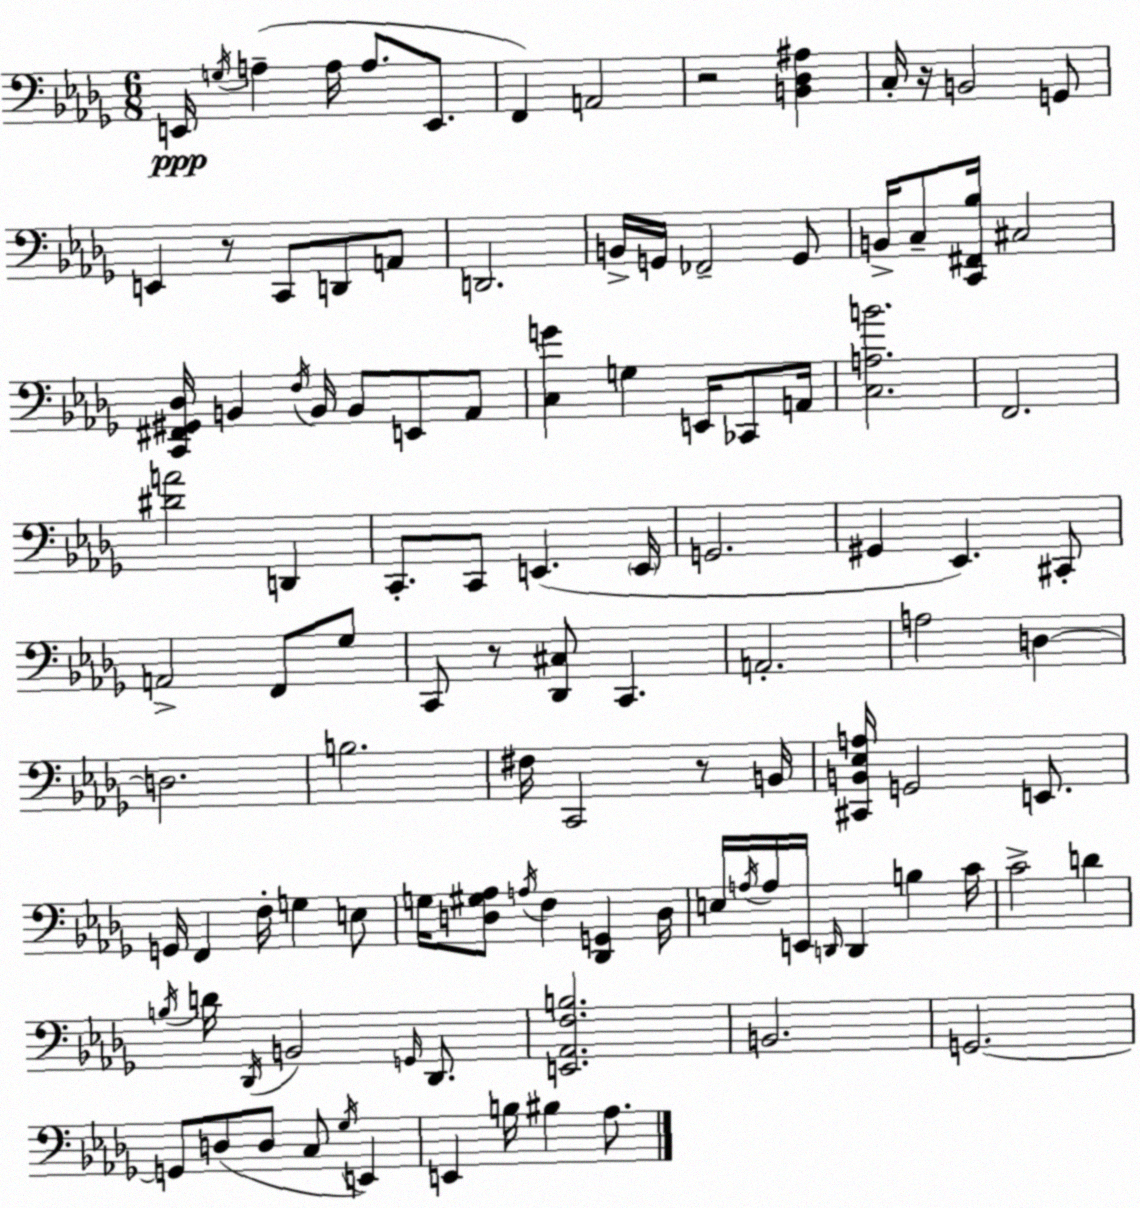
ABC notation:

X:1
T:
M:6/8
L:1/8
K:Bbm clef=bass
!ppp!=E,,/2 {/=G,/2} (!tenuto!=A,2 =A,/2 =A,3/2 =E,,3/2 | F,,2) =A,,4 | z4 [=B,,D,^A,]2 | .C,/2 z/2 =B,,4 =G,, |
=E,,2 z C,, =D,, =A,, | =D,,6 | !accent!=B,,/2 =G,,/2 !tenuto!_F,,4 =G,, | !accent!=B,,/2 !tenuto!C, [C,,^F,,_B,]/2 ^C,4 |
[C,,^F,,^G,,D,]/2 =B,,2 {/=F,/2} =B,,/2 =B,, =E,, A,, | [C,=G]2 =G,2 =E,,/2 _C,, =A,,/2 | [C,=A,=B]6 | F,,6 |
[^D=A]4 =D,,2 | .C,,3/2 C,, (=E,,3 =E,,/2 | =G,,6 | ^G,,2 E,,3) .^C,, |
!accent!=A,,4 F,, G, | C,, z [D,,^C,] =C,,3 | .=A,,6 | =A,4 =D,2- |
=D,6 | =B,6 | ^F,/2 C,,4 z =B,,/2 | [^C,,=B,,E,=A,]/2 =G,,4 =E,,3/2 |
=G,,/2 F,,2 .F,/2 =G,2 =E, | =G,/2 [=D,^G,A,] {/=A,/2} F,2 [_D,,=G,,]2 =D,/2 | =E,/2 {/=A,/2} =A,/2 =E,,/2 {=D,,/2} =D,,2 =B,2 C/2 | !accent!C4 =D2 |
{/=B,/2} =D/2 {/_D,,/2} =B,,4 {=G,,/2} _D,,3/2 | [=E,,A,,F,=B,]6 | =B,,6 | =G,,6- |
=G,, (=D, =D, C, {/_G,/2} =E,,2) | =E,,2 =B,/2 ^B,2 A,3/2 |]